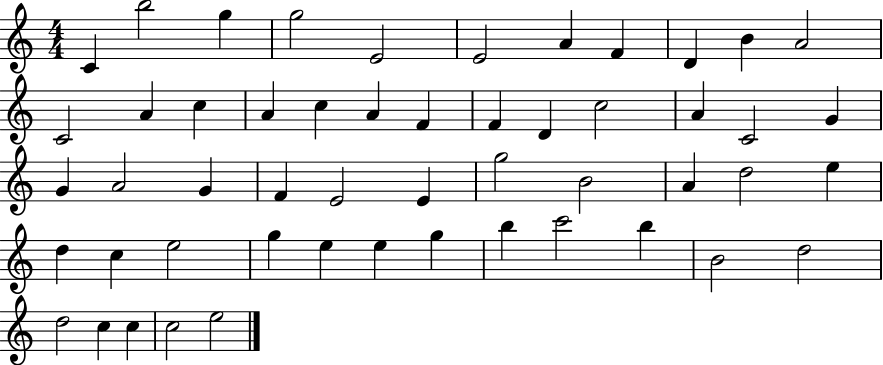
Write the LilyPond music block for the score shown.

{
  \clef treble
  \numericTimeSignature
  \time 4/4
  \key c \major
  c'4 b''2 g''4 | g''2 e'2 | e'2 a'4 f'4 | d'4 b'4 a'2 | \break c'2 a'4 c''4 | a'4 c''4 a'4 f'4 | f'4 d'4 c''2 | a'4 c'2 g'4 | \break g'4 a'2 g'4 | f'4 e'2 e'4 | g''2 b'2 | a'4 d''2 e''4 | \break d''4 c''4 e''2 | g''4 e''4 e''4 g''4 | b''4 c'''2 b''4 | b'2 d''2 | \break d''2 c''4 c''4 | c''2 e''2 | \bar "|."
}